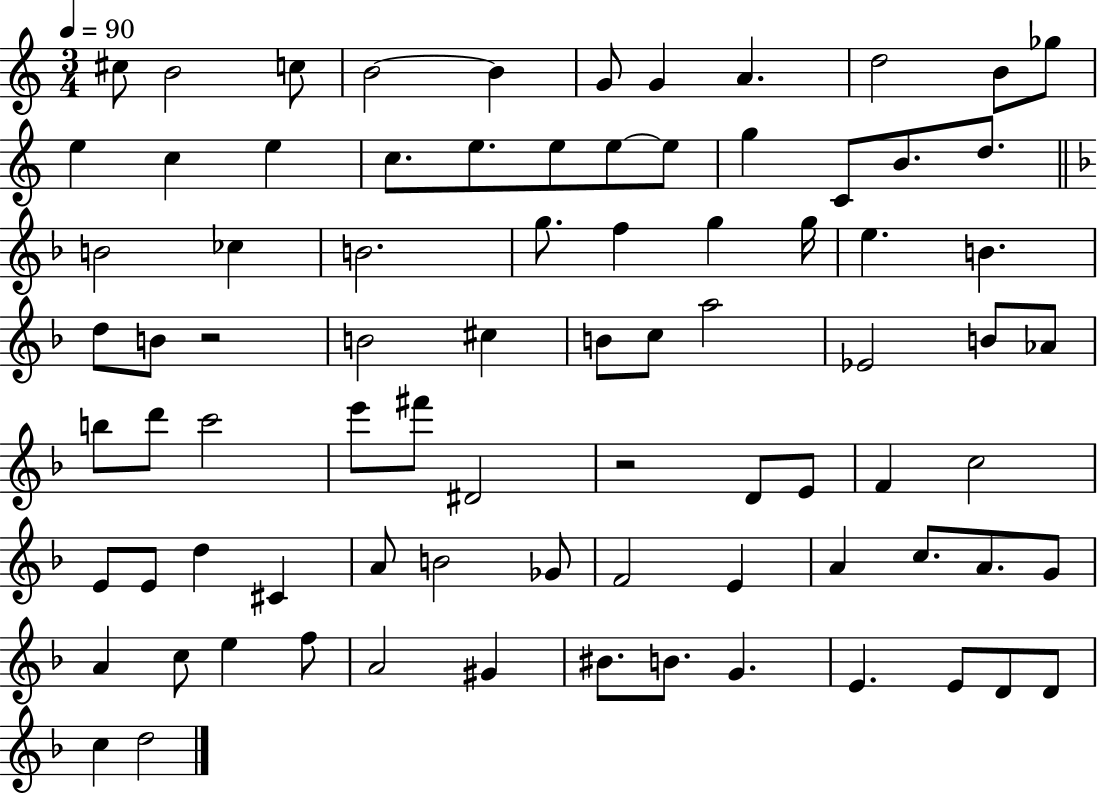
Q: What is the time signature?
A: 3/4